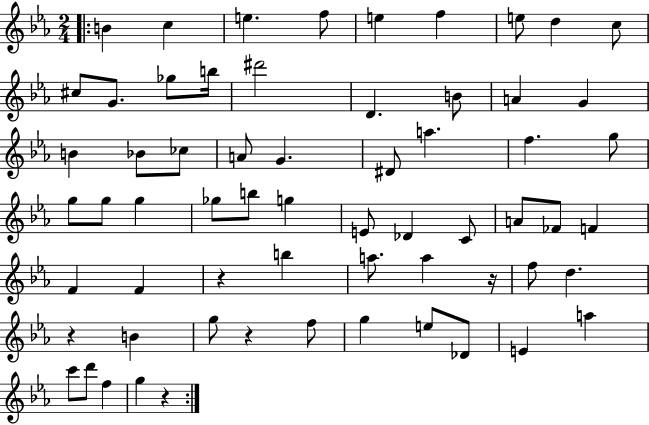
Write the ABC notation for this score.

X:1
T:
M:2/4
L:1/8
K:Eb
|: =B2 c2 | =e3 f | =e2 f2 | =e d2 c |
^c G3/2 _g =b/2 | ^d'4 | D3 =B | =A2 G2 |
=B2 _B _c | =A G3 | ^D =a3 | f3 g |
g g g2 | _g =b =g2 | =E _D2 C | =A _F =F2 |
F2 F2 | z2 =b2 | =a3/2 =a2 z/2 | f d3 |
z2 =B2 | g z2 f | g2 =e _D | =E2 =a2 |
c' d' f2 | g2 z2 :|